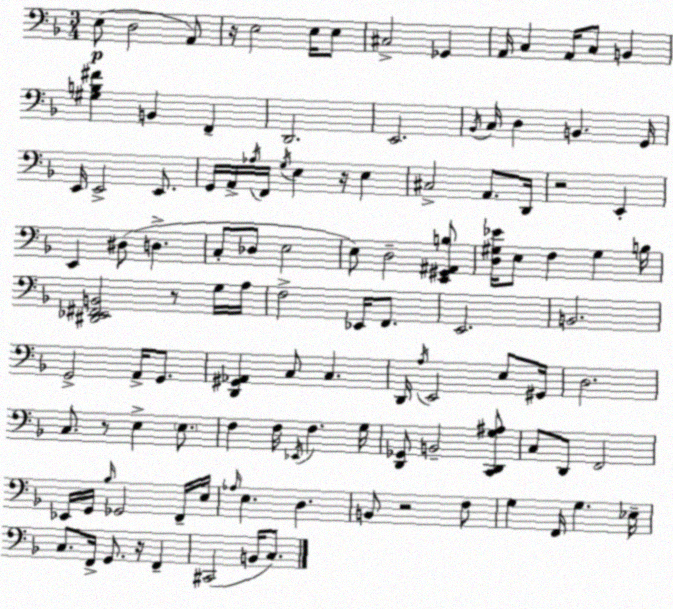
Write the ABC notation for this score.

X:1
T:
M:3/4
L:1/8
K:Dm clef=bass
(!p!E, D,4 A,,) | z/2 E,4 E,/2 E, | !accent!^C,4 _G,,2 | A,,/2 C,2 A,,/2 C, =B,,2 |
[^G,=B,^F]2 =B,,2 !tenuto!=F,,2 | D,,6 | E,,6 | {/B,,/2} C,/2 D,2 =B,,3 G,,/2 |
E,,/2 !accent!E,,4 E,,3/2 | G,,/2 !accent!A,,/2 {/_A,/2} F,,/2 {/G,/2} E,2 z/2 E,2 | !accent!^C,4 A,,3/2 D,,/2 | z4 .E,,2 |
E,,2 (^D, !accent!=D,3 | .C, _D, E,4 | E,) !tenuto!D,4 [E,,^G,,^A,,=B,] | [D,^G,_E]/2 =E, F,2 ^G,2 =B,/2 |
[^D,,_E,,^F,,=B,,]4 z G,/2 A,/2 | !accent!F,4 _E,,/2 F,,3/2 | E,,6 | =B,,6 |
!accent!G,,4 !accent!A,,/2 G,,3/2 | [D,,^G,,_A,,]2 C, C,3 | D,,/2 {/A,/2} E,,4 E, ^G,,/2 | D,6 |
C,3/2 z !accent!E,2 E,3/2 | F,2 F,/2 {/_E,,/2} F,3 G,/2 | [D,,_G,,] !tenuto!=B,,4 [C,,D,,=G,^A,] | C, D,, F,,4 |
_E,,/2 G,,/2 {B,/2} _G,,4 !tenuto!F,,/2 =E,/2 | {_A,/2} E,3 D,3 | =B,, z4 F, | G,2 F,,/2 G,3 !tenuto!_E,/2 |
C,3/2 !accent!F,,/2 G,,3/2 z/2 !tenuto!F,,2 | (^C,,4 =B,,/2 =C,3/2) |]